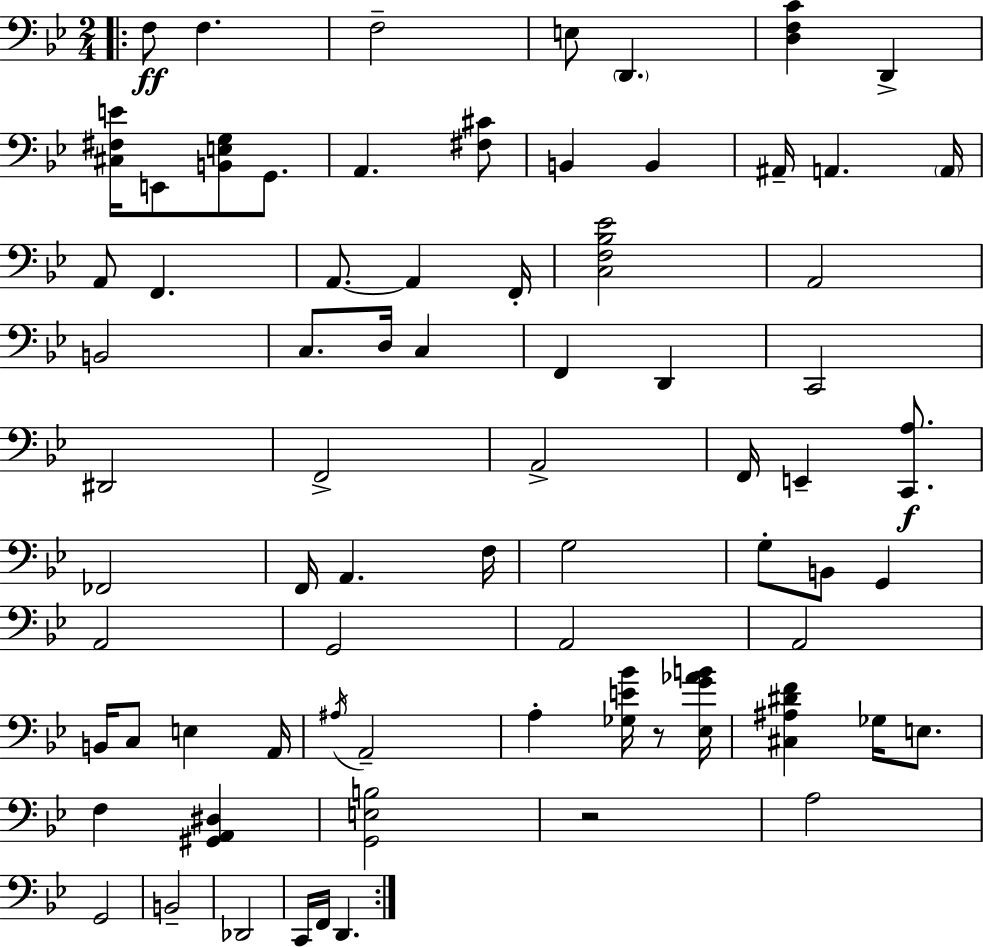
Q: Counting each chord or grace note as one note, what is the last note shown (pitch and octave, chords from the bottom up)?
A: D2